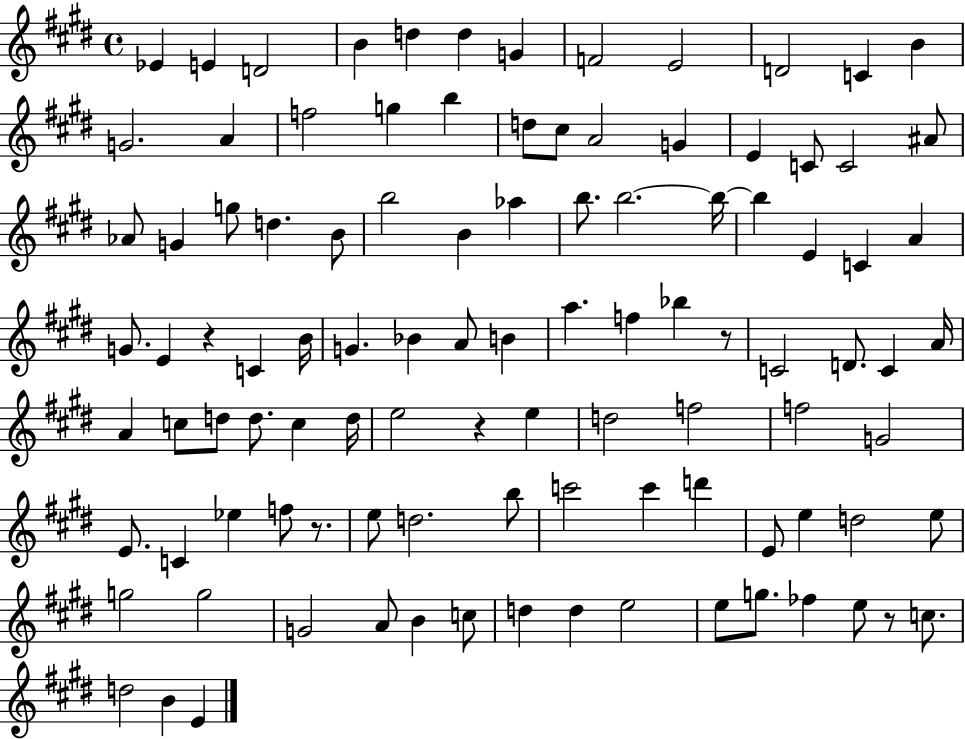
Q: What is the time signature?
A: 4/4